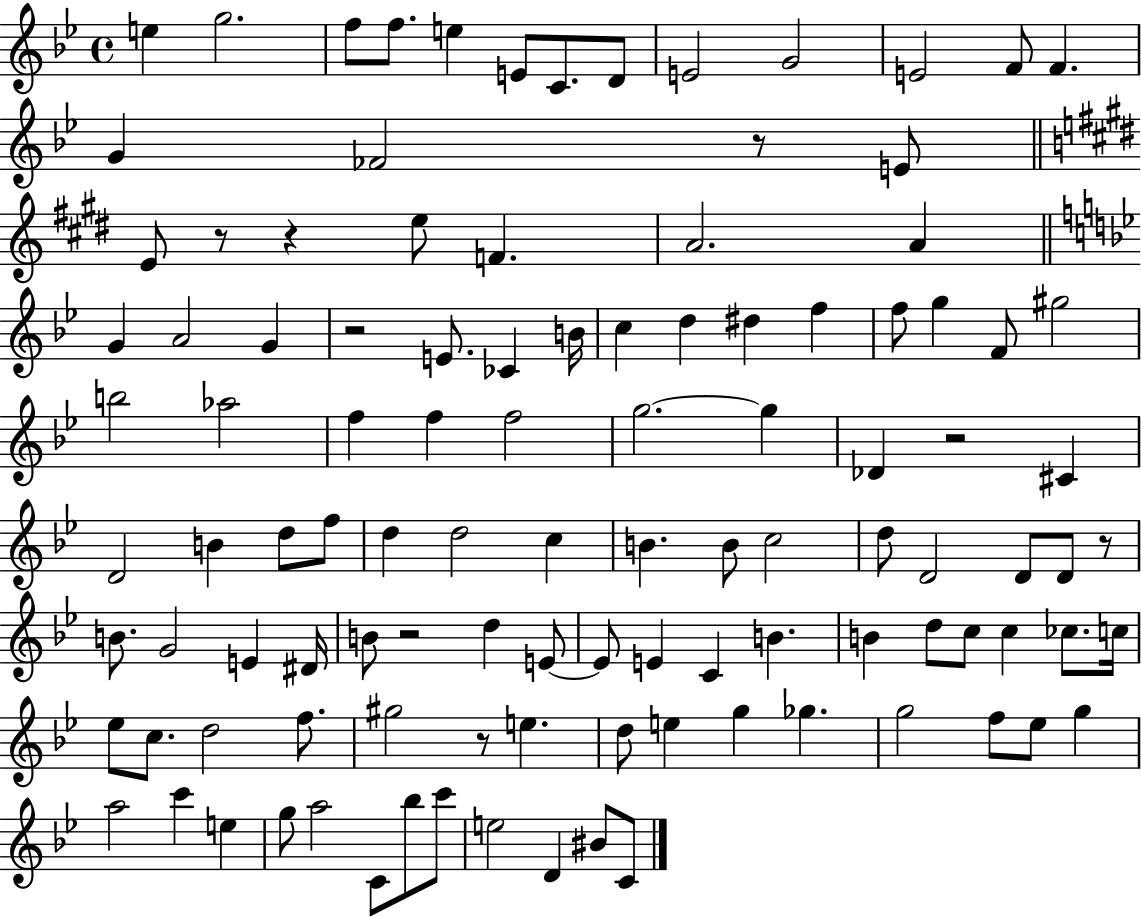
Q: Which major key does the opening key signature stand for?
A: Bb major